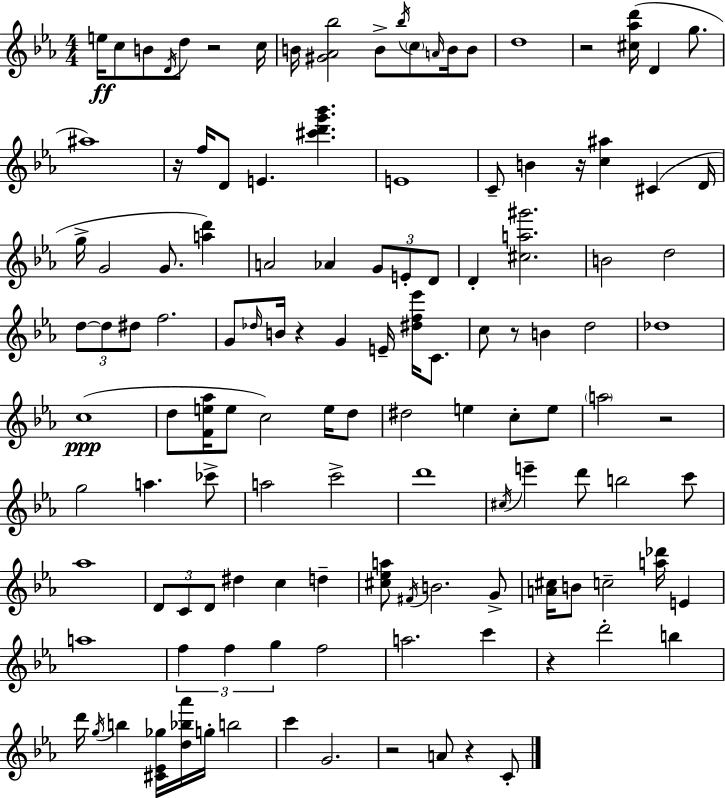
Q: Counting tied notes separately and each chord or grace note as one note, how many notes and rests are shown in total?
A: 126